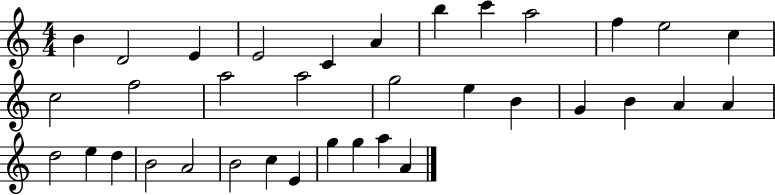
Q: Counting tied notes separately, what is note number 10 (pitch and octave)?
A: F5